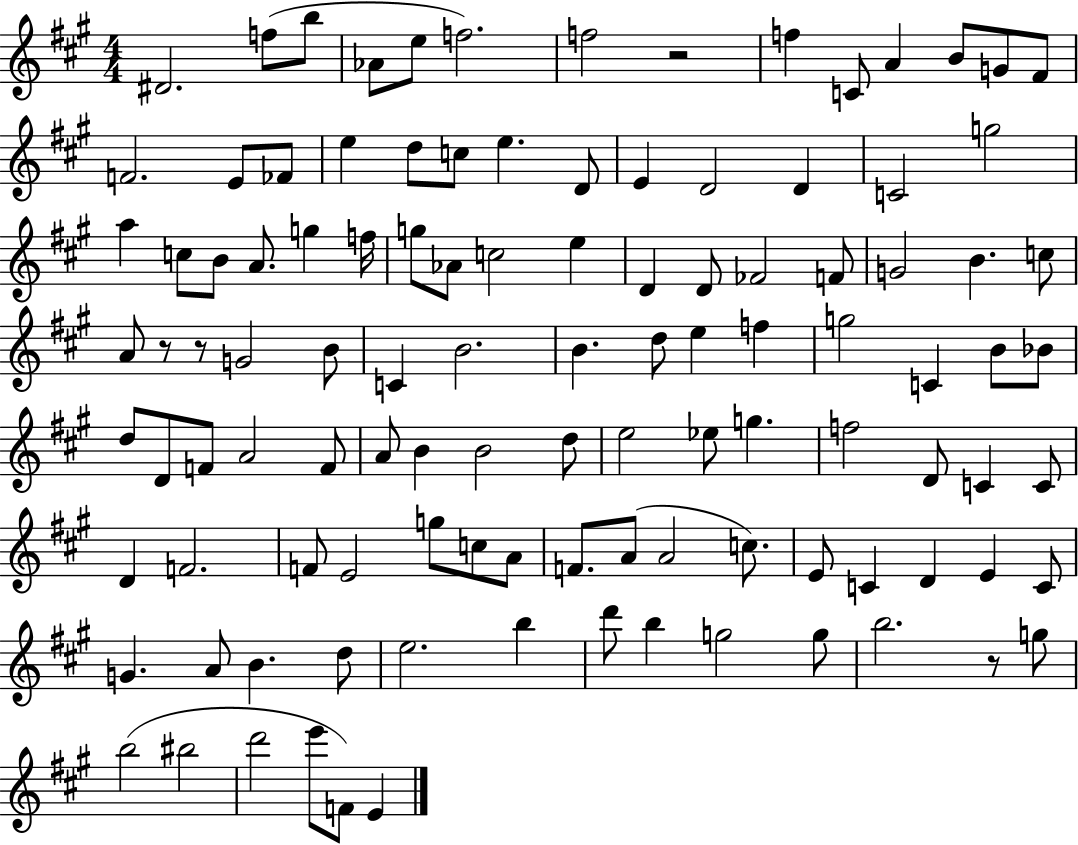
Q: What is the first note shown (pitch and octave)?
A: D#4